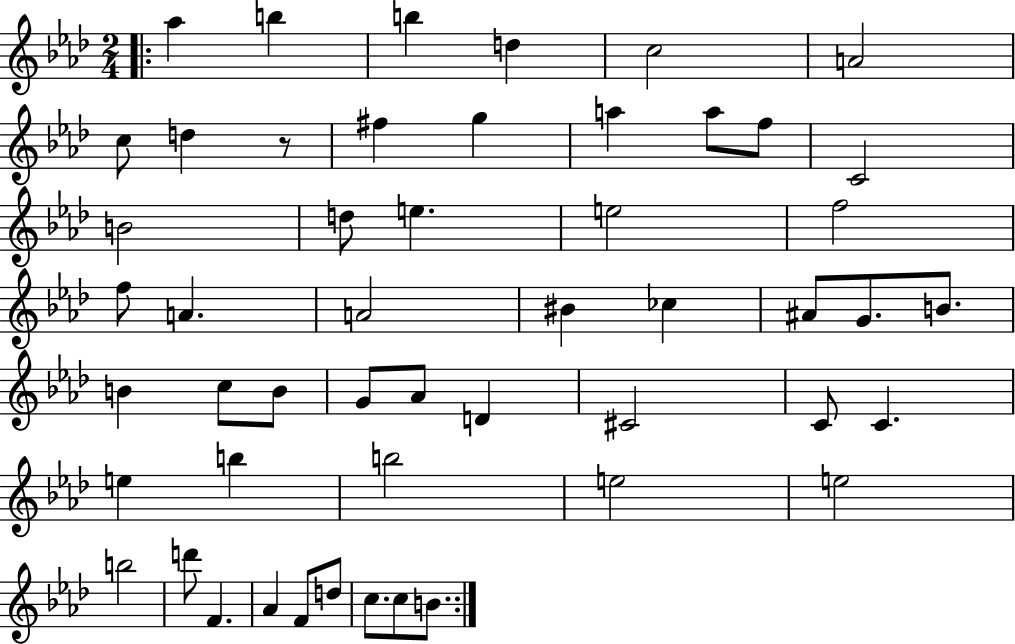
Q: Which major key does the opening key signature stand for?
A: Ab major